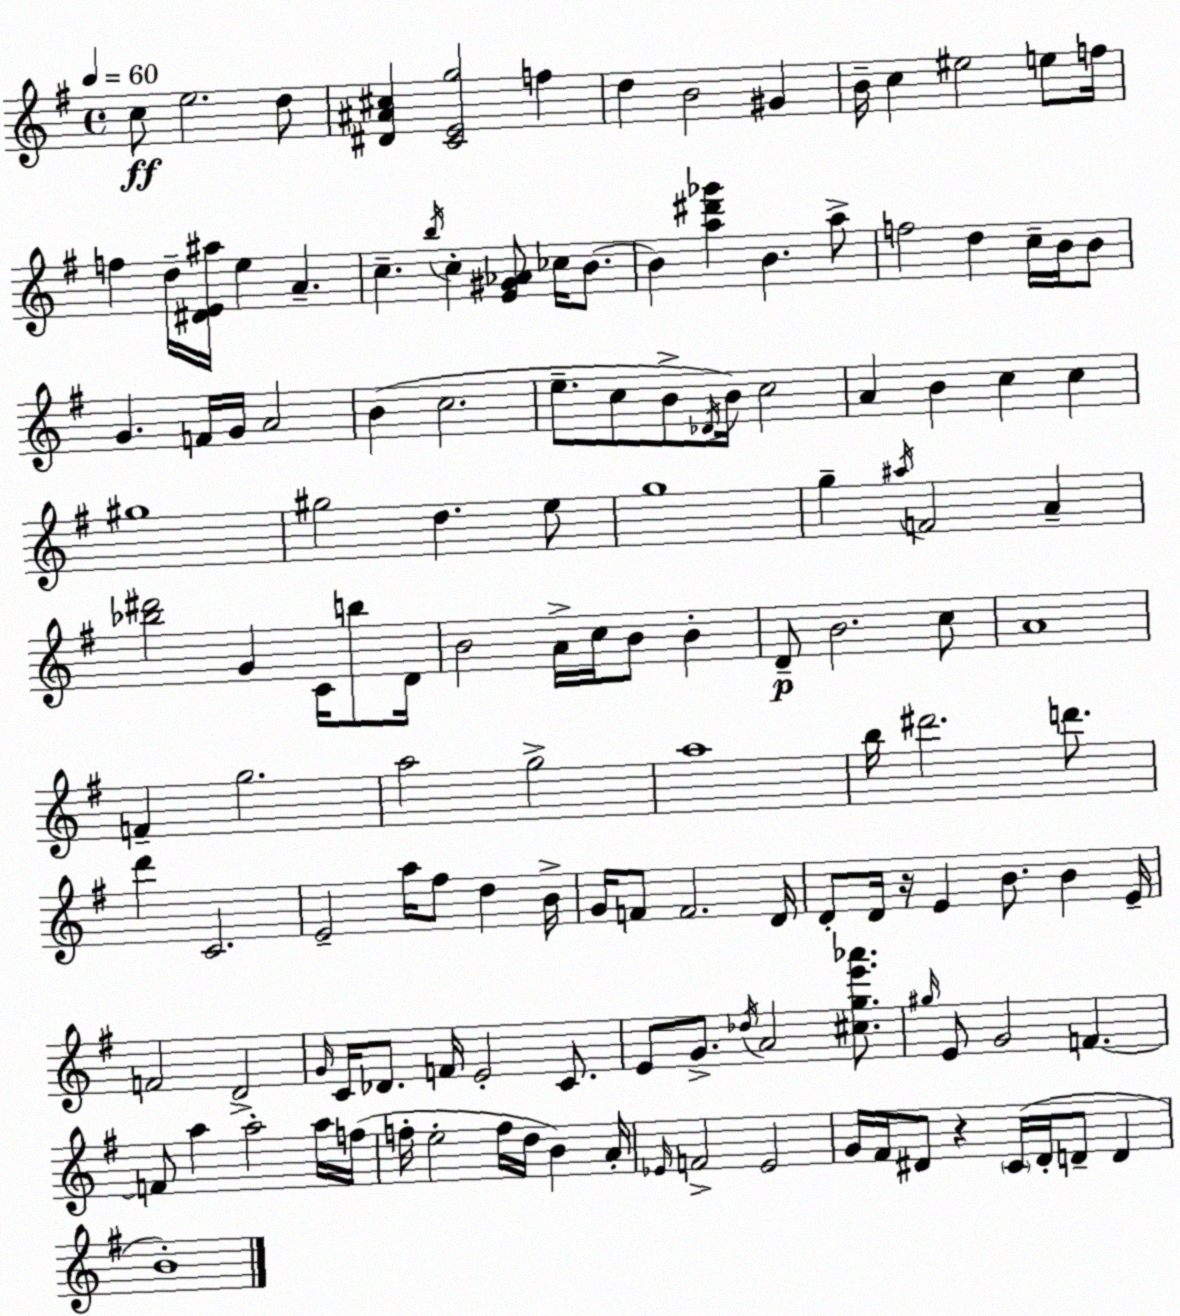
X:1
T:
M:C
L:1/8
Q:1/4=60
K:Em
!ff!c e6 d | [^D^A^c]2 [=CEg]4 =f2 | d2 B4 ^G2 | !tenuto!B/2 c2 ^e4 =e =f/2 |
=f2 !tenuto!d/2 [^DE^a]/2 e2 !tenuto!=A3 | !tenuto!c3 {/b/2} .c2 [E^G_A] _c/2 B3/2- | B2 [a^d'_g']2 B3 !accent!a | =f4 d2 !tenuto!c/2 B/2 B |
G3 =F/2 G/2 A4 | (B2 c6 | !tenuto!e3/2 c !accent!B {/_D/2} B/2) c4 | A2 B2 c2 c2 |
^g8 | ^g4 d3 e | g8 | !tenuto!g2 {/^a/2} =F4 !tenuto!=A2 |
[_b^d']4 G2 C/2 =b =D/2 | B4 !accent!A/2 c/2 B .B2 | !p!!tenuto!D B6 c | A8 |
!tenuto!=F2 g6 | a4 !accent!g4 | a8 | b/2 ^d'6 =d'3/2 |
d'2 C6 | !tenuto!E4 a/2 f d2 !accent!B/2 | G/2 =F =F6 D/2 | .D D/2 z/2 E2 B3/2 B2 !tenuto!E/2 |
=F4 !accent!D4 | {G/2} C/2 _D3/2 =F/2 .E4 C3/2 | E !accent!G3/2 {/_d/2} A4 [^cge'_a']3/2 | {^g/2} E =G4 =F3- |
=F a2 .a4 a/2 (=f/2 | .=f/2 .e4 =f/2 d/2 B2) .A/2 | {_E/2} !accent!=F4 _E4 | G/2 F/2 ^D z2 (C/2 .^D/2 !tenuto!=D =D2 |
.B8) |]